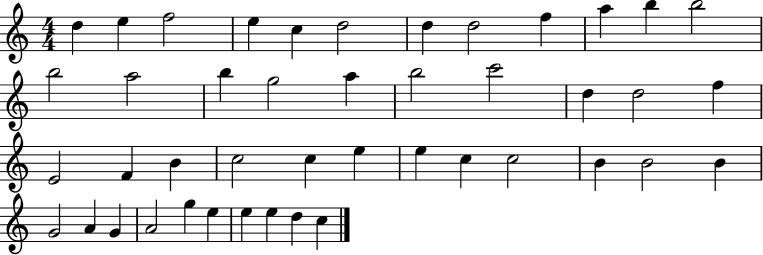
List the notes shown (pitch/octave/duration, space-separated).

D5/q E5/q F5/h E5/q C5/q D5/h D5/q D5/h F5/q A5/q B5/q B5/h B5/h A5/h B5/q G5/h A5/q B5/h C6/h D5/q D5/h F5/q E4/h F4/q B4/q C5/h C5/q E5/q E5/q C5/q C5/h B4/q B4/h B4/q G4/h A4/q G4/q A4/h G5/q E5/q E5/q E5/q D5/q C5/q